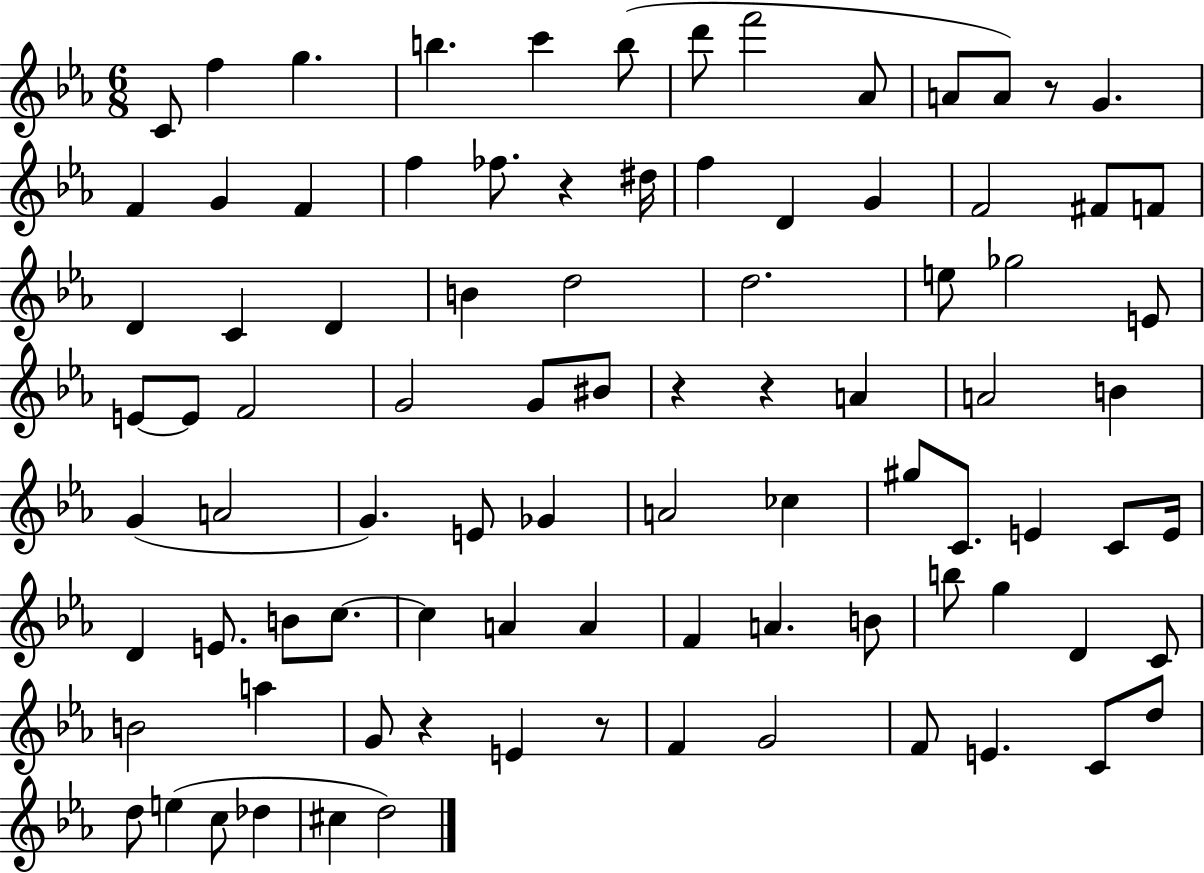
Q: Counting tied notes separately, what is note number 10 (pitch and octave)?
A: A4